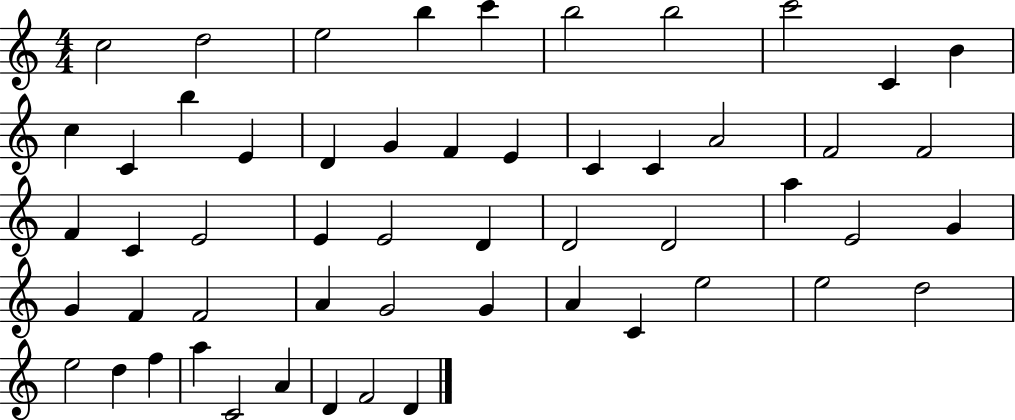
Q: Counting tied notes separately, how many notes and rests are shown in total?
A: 54